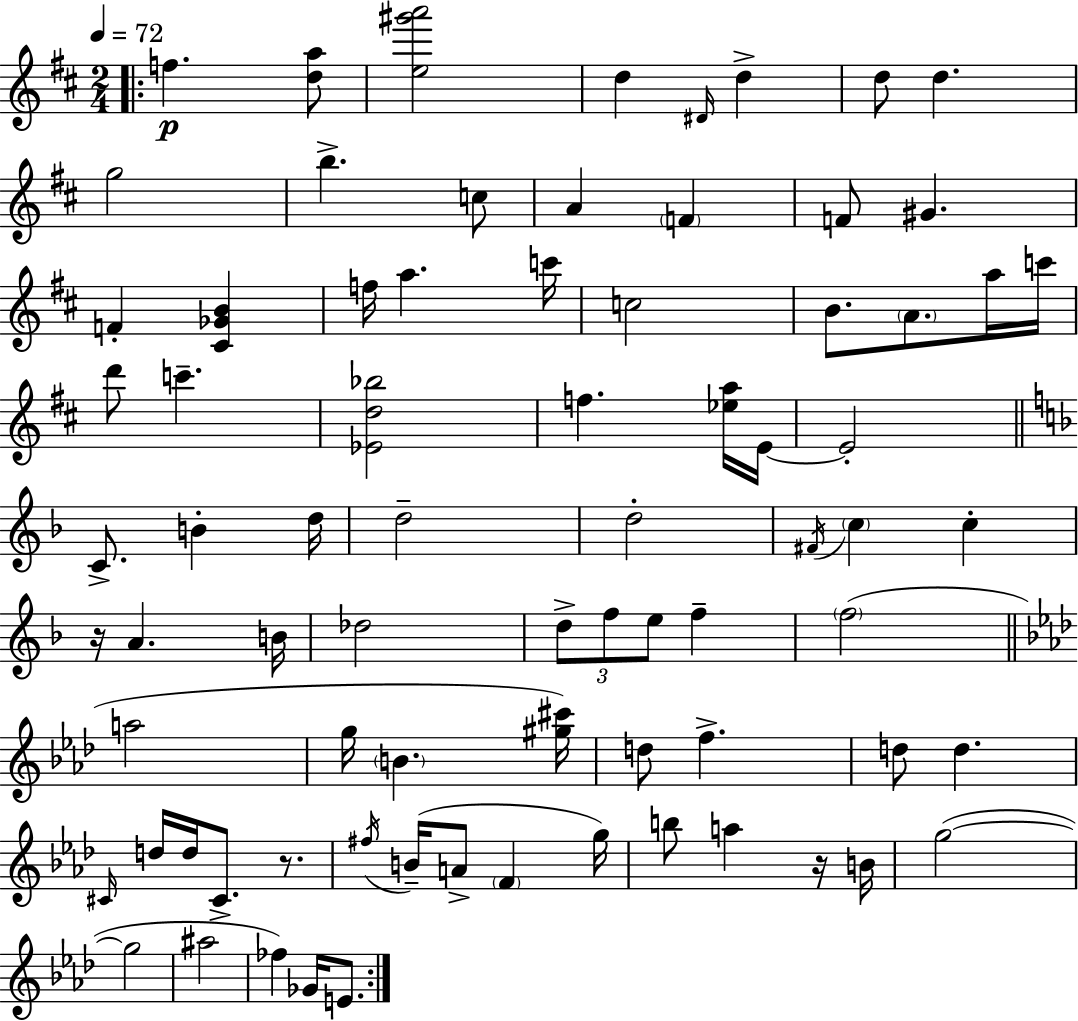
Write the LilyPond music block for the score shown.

{
  \clef treble
  \numericTimeSignature
  \time 2/4
  \key d \major
  \tempo 4 = 72
  \repeat volta 2 { \bar ".|:" f''4.\p <d'' a''>8 | <e'' gis''' a'''>2 | d''4 \grace { dis'16 } d''4-> | d''8 d''4. | \break g''2 | b''4.-> c''8 | a'4 \parenthesize f'4 | f'8 gis'4. | \break f'4-. <cis' ges' b'>4 | f''16 a''4. c'''16 | c''2 | b'8. \parenthesize a'8. a''16 c'''16 | \break d'''8 c'''4.-- | <ees' d'' bes''>2 | f''4. <ees'' a''>16 e'16~ | e'2-. | \break \bar "||" \break \key d \minor c'8.-> b'4-. d''16 | d''2-- | d''2-. | \acciaccatura { fis'16 } \parenthesize c''4 c''4-. | \break r16 a'4. b'16 | des''2 | \tuplet 3/2 { d''8-> f''8 e''8 } f''4-- | \parenthesize f''2( | \break \bar "||" \break \key aes \major a''2 | g''16 \parenthesize b'4. <gis'' cis'''>16) | d''8 f''4.-> | d''8 d''4. | \break \grace { cis'16 } d''16 d''16 cis'8.-> r8. | \acciaccatura { fis''16 } b'16--( a'8-> \parenthesize f'4 g''16) | b''8 a''4 r16 b'16 | g''2~( | \break g''2 | ais''2 | fes''4) ges'16 e'8. | }
}